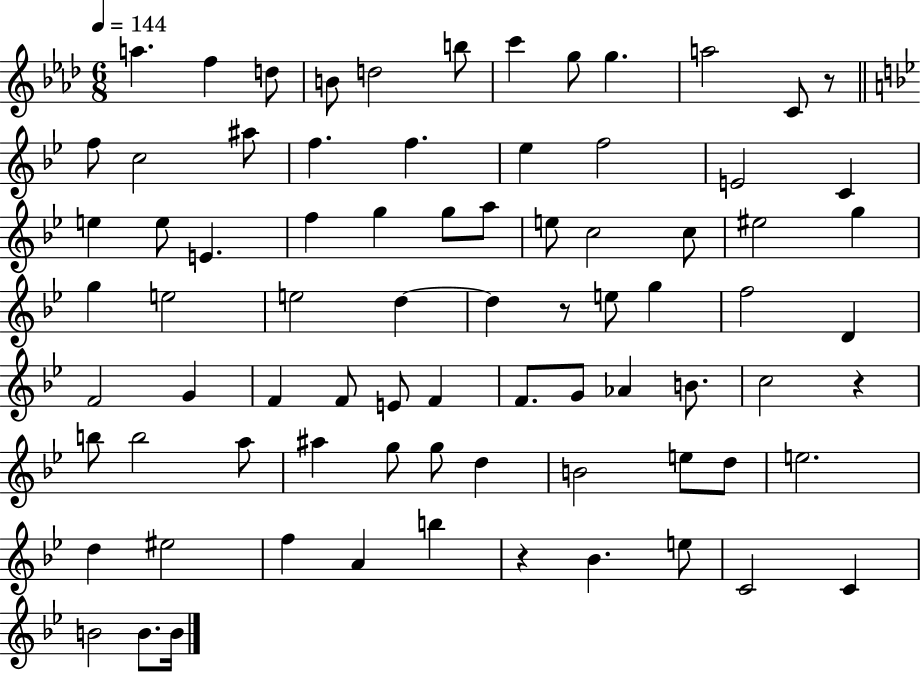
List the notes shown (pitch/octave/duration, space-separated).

A5/q. F5/q D5/e B4/e D5/h B5/e C6/q G5/e G5/q. A5/h C4/e R/e F5/e C5/h A#5/e F5/q. F5/q. Eb5/q F5/h E4/h C4/q E5/q E5/e E4/q. F5/q G5/q G5/e A5/e E5/e C5/h C5/e E#5/h G5/q G5/q E5/h E5/h D5/q D5/q R/e E5/e G5/q F5/h D4/q F4/h G4/q F4/q F4/e E4/e F4/q F4/e. G4/e Ab4/q B4/e. C5/h R/q B5/e B5/h A5/e A#5/q G5/e G5/e D5/q B4/h E5/e D5/e E5/h. D5/q E#5/h F5/q A4/q B5/q R/q Bb4/q. E5/e C4/h C4/q B4/h B4/e. B4/s